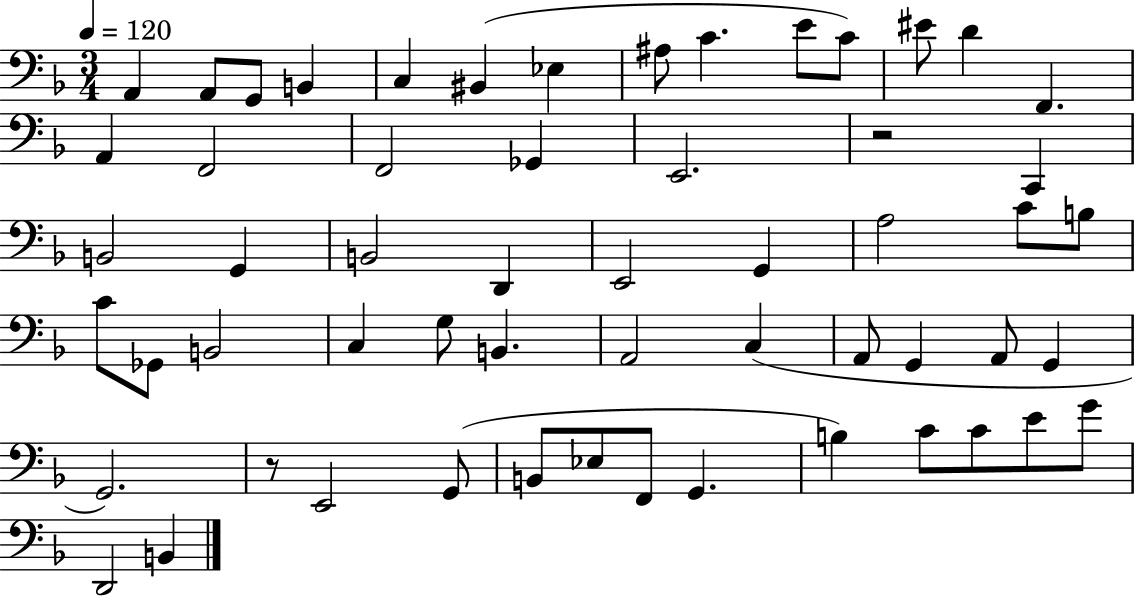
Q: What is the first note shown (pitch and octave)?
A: A2